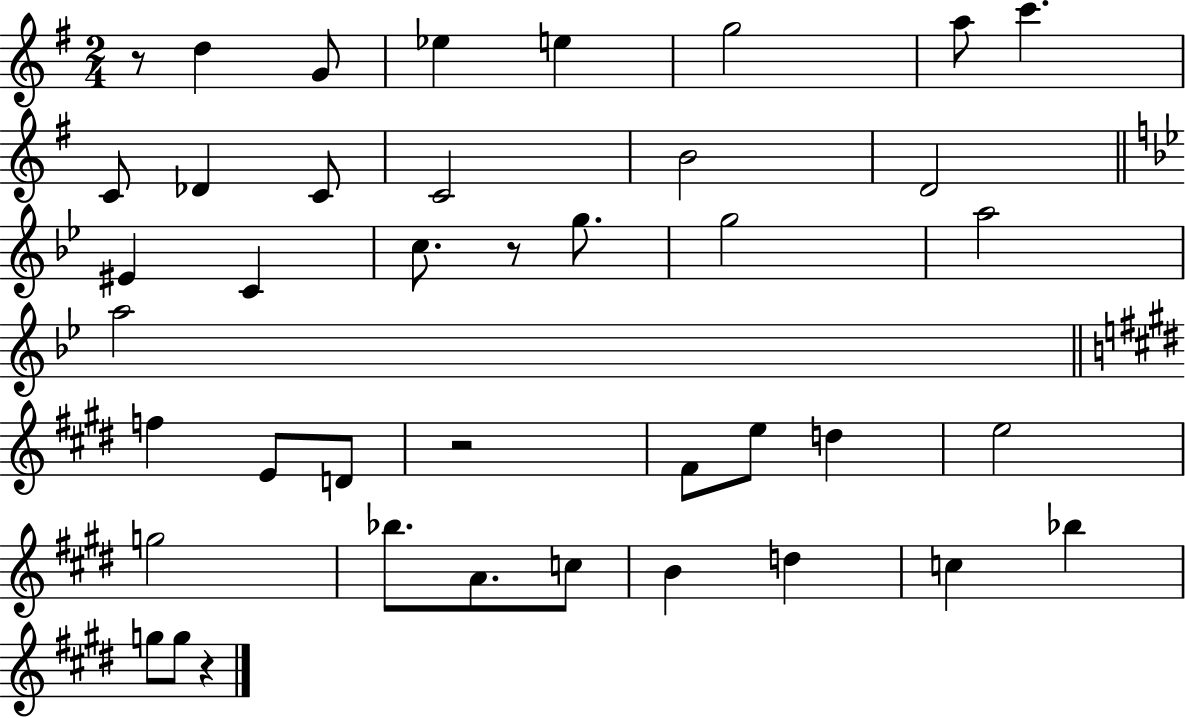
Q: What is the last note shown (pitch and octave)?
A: G5